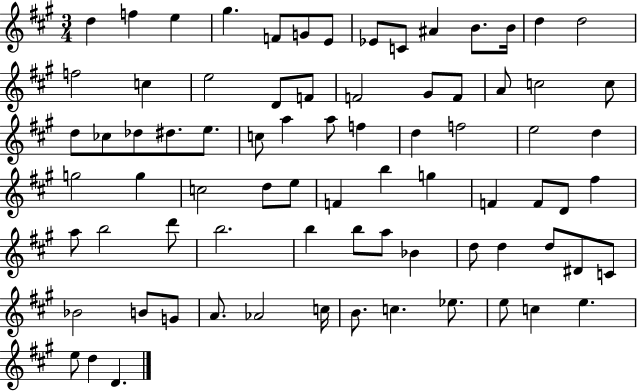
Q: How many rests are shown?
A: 0